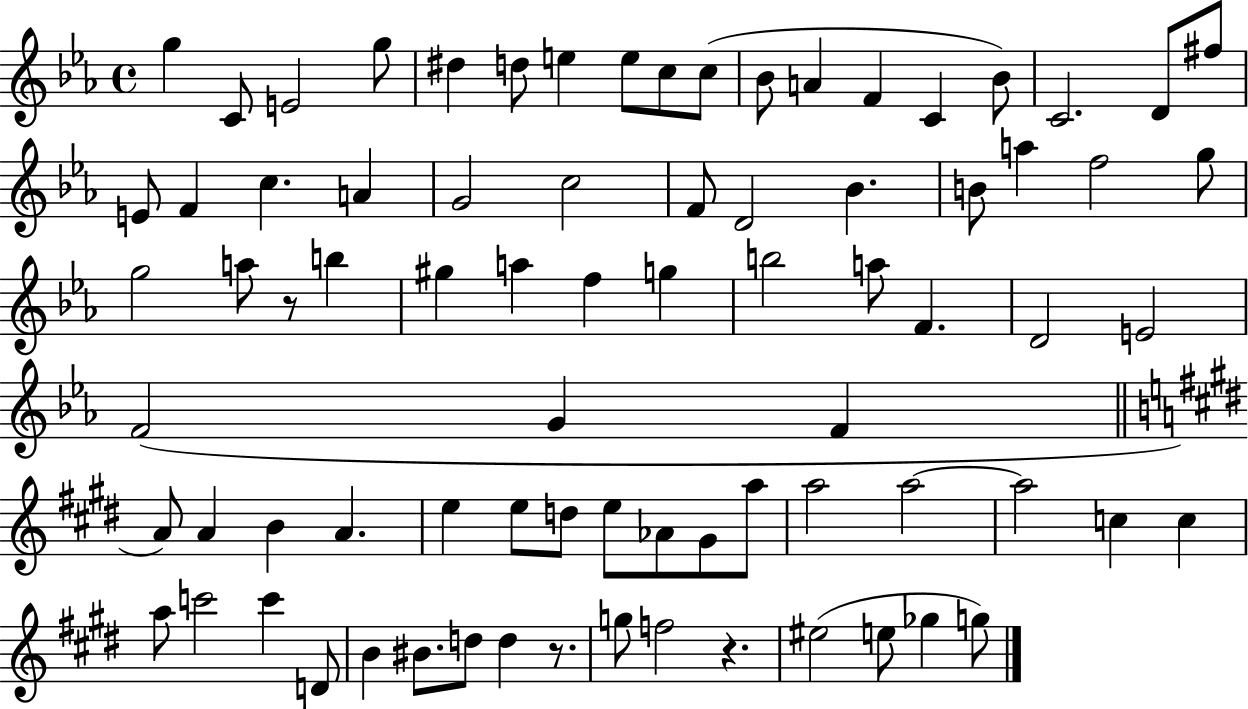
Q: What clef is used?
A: treble